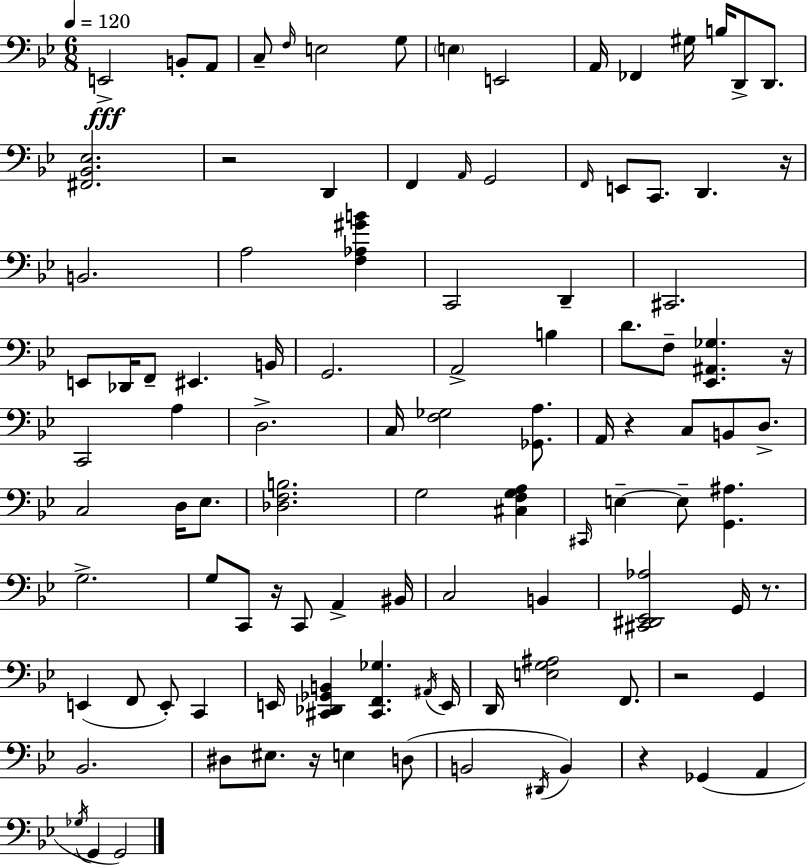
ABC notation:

X:1
T:
M:6/8
L:1/8
Q:1/4=120
K:Bb clef=bass
!fff!!accent!=E,,4 .=B,, A,, | !tenuto!C, {F,/2} =E,4 G, | =E,2 =E,,4 | A,,/2 _F,,2 ^G,/2 =B,/2 !accent!D,, D,,3/2 |
[^F,,B,,E,]6 | z4 D,,2 | F,,2 {A,,/2} G,,4 | {F,,/2} =E,, C,,3/2 D,,3 z/2 |
=B,,6 | A,4 [F,_A,^G=B]2 | C,,4 !tenuto!D,,2 | ^C,,6 |
=E,, _D,,/2 !tenuto!F,, ^E,,3 =B,,/2 | G,,6 | !accent!A,,4 =B,2 | D3/2 !tenuto!F, [E,,^A,,_G,]3 z/2 |
C,,4 A,2 | !accent!D,6 | C,/2 [F,_G,]4 [_G,,A,]3/2 | A,,/2 z2 C, =B,, !accent!D,3/2 |
C,4 D,/2 E,3/2 | [_D,F,=B,]6 | G,4 [^C,F,G,A,]2 | {^C,,/2} !tenuto!=E,2- !tenuto!=E, [G,,^A,]3 |
!accent!G,6 | G, C,, z/2 C,, !accent!A,,2 ^B,,/2 | C,4 =B,,2 | [^C,,^D,,E,,_A,]4 G,,/2 z3/2 |
(=E,,2 F,, .=E,,) C,,2 | =E,,/2 [^C,,_D,,_G,,=B,,]2 [^C,,F,,_G,]3 {/^A,,/2} =E,,/2 | D,,/2 [=E,G,^A,]4 F,,3/2 | z4 G,,2 |
B,,6 | ^D, ^E,3/2 z/2 =E,2 (=D, | =B,,4 {/^D,,/2} =B,,2) | z2 (_G,,2 A,,2 |
{/_G,/2} =G,,2 =G,,4) |]